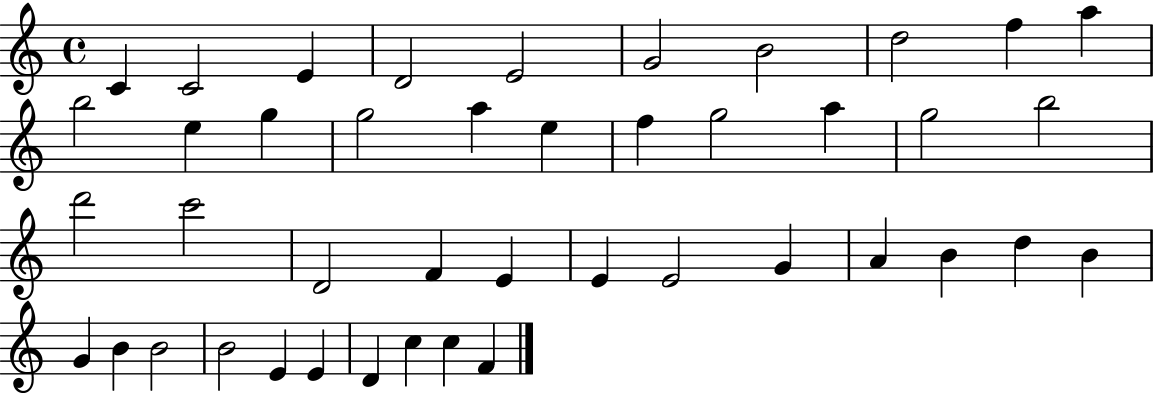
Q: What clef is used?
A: treble